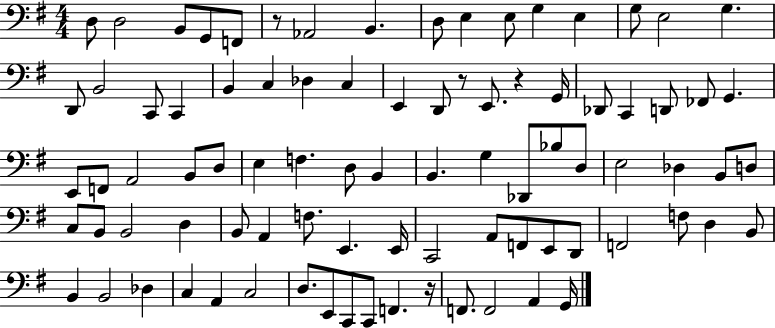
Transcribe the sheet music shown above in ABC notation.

X:1
T:
M:4/4
L:1/8
K:G clef=bass
D, D,4 B,, G,, =F,, | z _A,,4 B,,3 | D, E,2 E, G,2 E,2 | G, E,4 G,3 |
D,, B,,4 C,, C,,2 | B,,2 C,2 _D,2 C,2 | E,,2 D,, z E,,3/2 z2 G,,/2 | _D,, C,,2 =D,, _F,, G,,3 |
E,, =F,, A,,4 B,, D, | E,2 =F,3 D, B,,2 | B,,3 G,2 _D,, _B, =D, | E,4 _D,2 B,, =D, |
C, B,, B,,4 D,2 | B,, A,,2 =F,3/2 E,,3 E,,/2 | C,,4 A,, =F,, E,, D,, | =F,,4 =F, D,2 B,, |
B,,2 B,,4 _D,2 | C,2 A,,2 C,4 | D,3/2 E,, C,, C,, =F,,3 z/2 | =F,,3/2 =F,,4 A,,2 G,,/2 |]